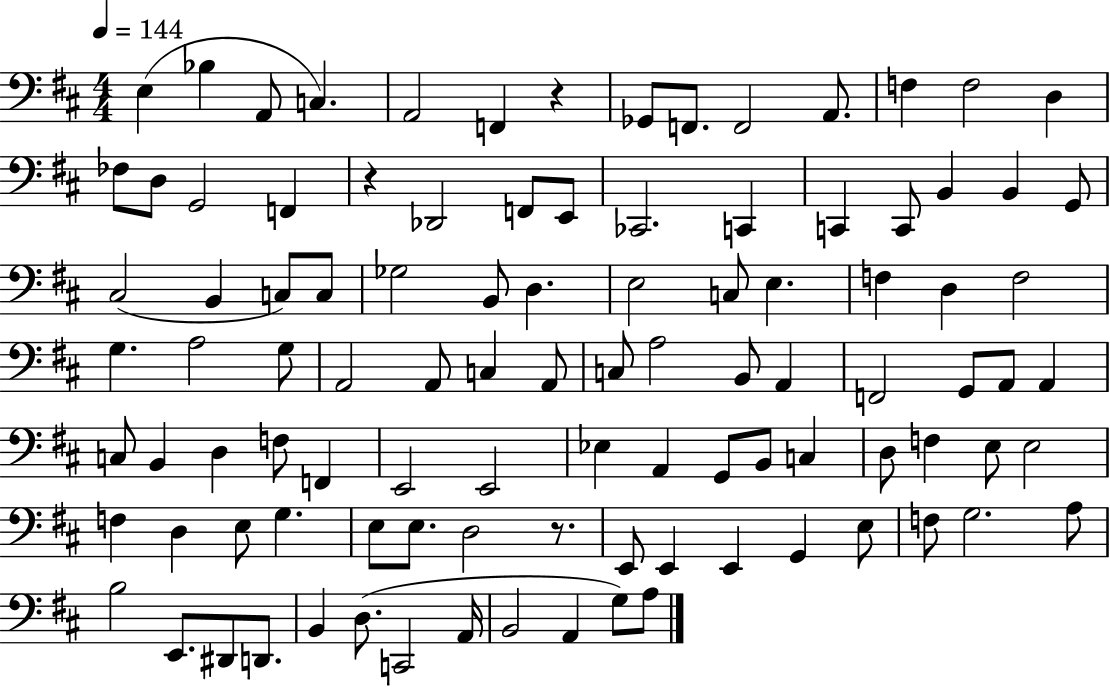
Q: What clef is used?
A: bass